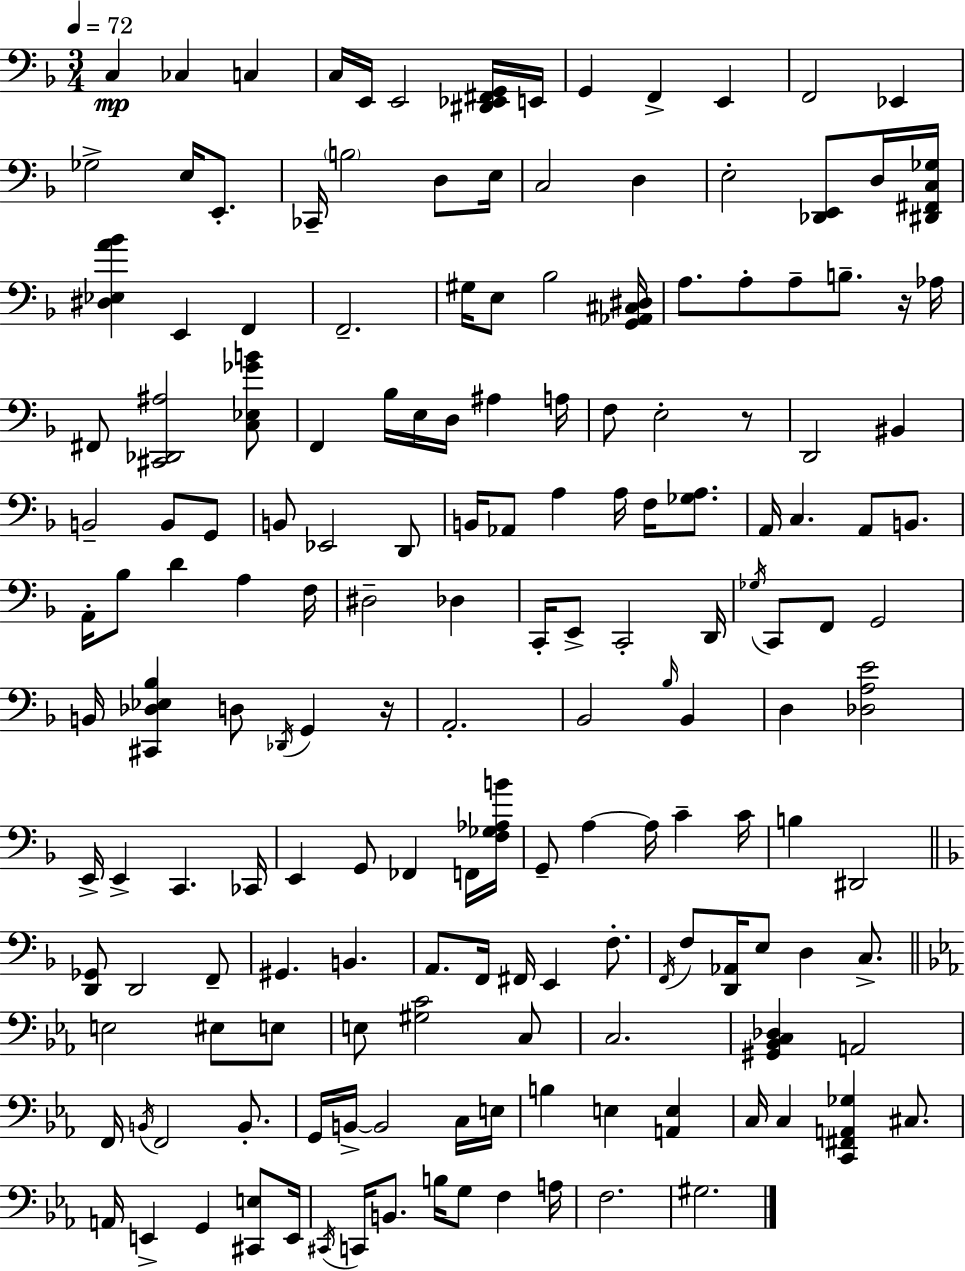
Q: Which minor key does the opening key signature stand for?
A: D minor